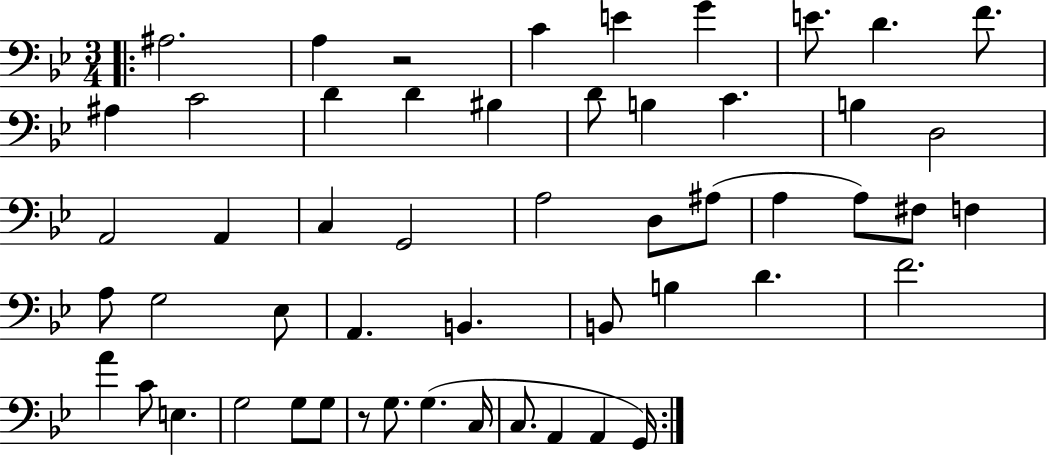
A#3/h. A3/q R/h C4/q E4/q G4/q E4/e. D4/q. F4/e. A#3/q C4/h D4/q D4/q B#3/q D4/e B3/q C4/q. B3/q D3/h A2/h A2/q C3/q G2/h A3/h D3/e A#3/e A3/q A3/e F#3/e F3/q A3/e G3/h Eb3/e A2/q. B2/q. B2/e B3/q D4/q. F4/h. A4/q C4/e E3/q. G3/h G3/e G3/e R/e G3/e. G3/q. C3/s C3/e. A2/q A2/q G2/s